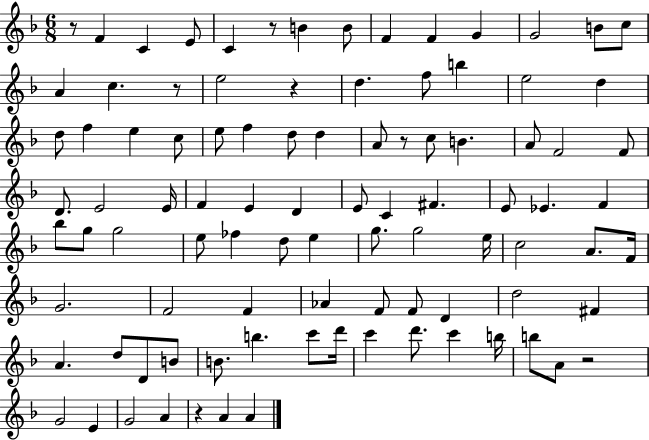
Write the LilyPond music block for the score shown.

{
  \clef treble
  \numericTimeSignature
  \time 6/8
  \key f \major
  r8 f'4 c'4 e'8 | c'4 r8 b'4 b'8 | f'4 f'4 g'4 | g'2 b'8 c''8 | \break a'4 c''4. r8 | e''2 r4 | d''4. f''8 b''4 | e''2 d''4 | \break d''8 f''4 e''4 c''8 | e''8 f''4 d''8 d''4 | a'8 r8 c''8 b'4. | a'8 f'2 f'8 | \break d'8. e'2 e'16 | f'4 e'4 d'4 | e'8 c'4 fis'4. | e'8 ees'4. f'4 | \break bes''8 g''8 g''2 | e''8 fes''4 d''8 e''4 | g''8. g''2 e''16 | c''2 a'8. f'16 | \break g'2. | f'2 f'4 | aes'4 f'8 f'8 d'4 | d''2 fis'4 | \break a'4. d''8 d'8 b'8 | b'8. b''4. c'''8 d'''16 | c'''4 d'''8. c'''4 b''16 | b''8 a'8 r2 | \break g'2 e'4 | g'2 a'4 | r4 a'4 a'4 | \bar "|."
}